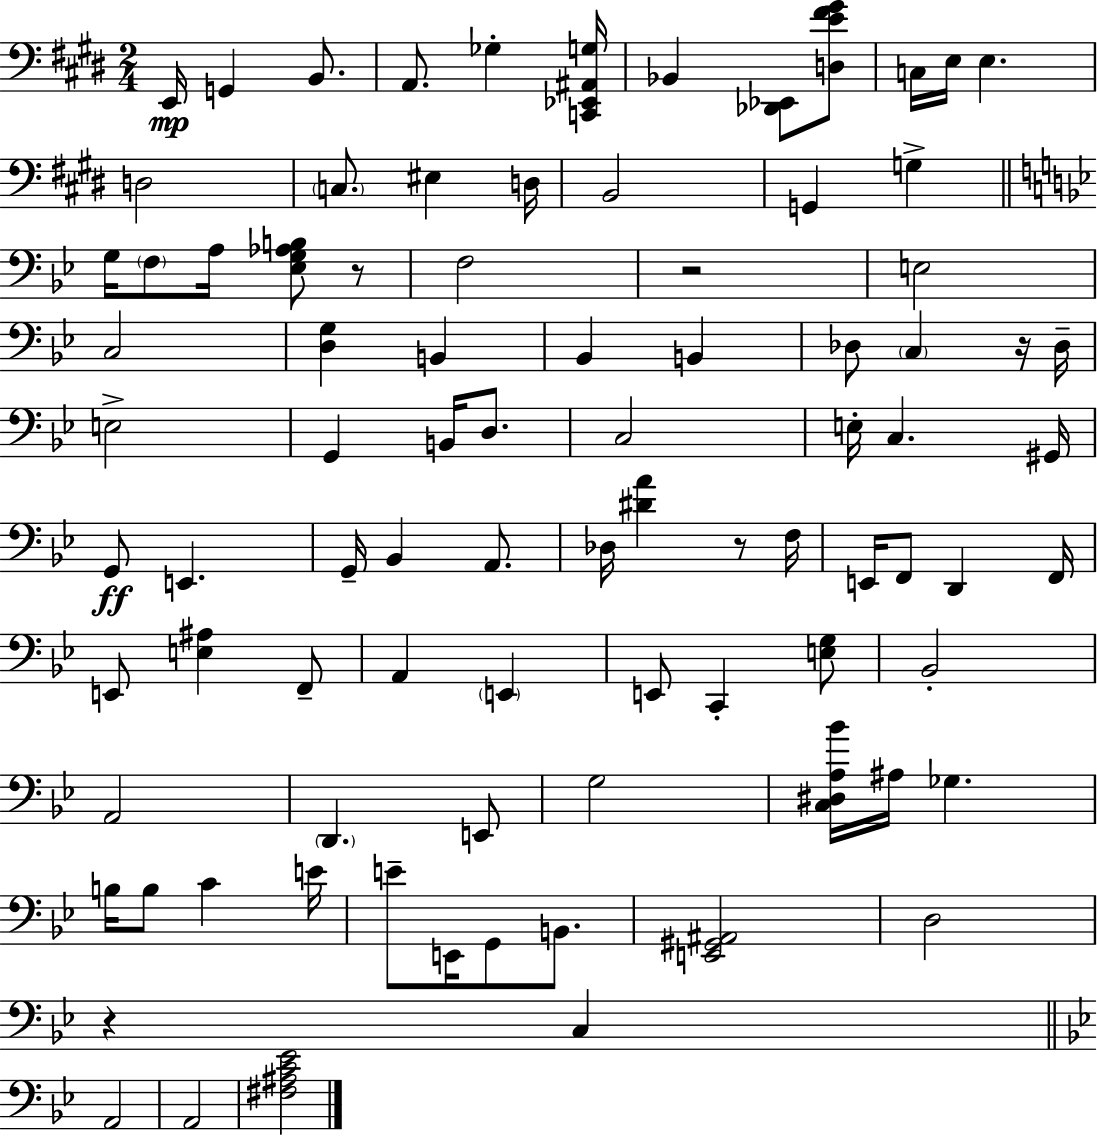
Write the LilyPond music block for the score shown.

{
  \clef bass
  \numericTimeSignature
  \time 2/4
  \key e \major
  e,16\mp g,4 b,8. | a,8. ges4-. <c, ees, ais, g>16 | bes,4 <des, ees,>8 <d e' fis' gis'>8 | c16 e16 e4. | \break d2 | \parenthesize c8. eis4 d16 | b,2 | g,4 g4-> | \break \bar "||" \break \key bes \major g16 \parenthesize f8 a16 <ees g aes b>8 r8 | f2 | r2 | e2 | \break c2 | <d g>4 b,4 | bes,4 b,4 | des8 \parenthesize c4 r16 des16-- | \break e2-> | g,4 b,16 d8. | c2 | e16-. c4. gis,16 | \break g,8\ff e,4. | g,16-- bes,4 a,8. | des16 <dis' a'>4 r8 f16 | e,16 f,8 d,4 f,16 | \break e,8 <e ais>4 f,8-- | a,4 \parenthesize e,4 | e,8 c,4-. <e g>8 | bes,2-. | \break a,2 | \parenthesize d,4. e,8 | g2 | <c dis a bes'>16 ais16 ges4. | \break b16 b8 c'4 e'16 | e'8-- e,16 g,8 b,8. | <e, gis, ais,>2 | d2 | \break r4 c4 | \bar "||" \break \key bes \major a,2 | a,2 | <fis ais c' ees'>2 | \bar "|."
}